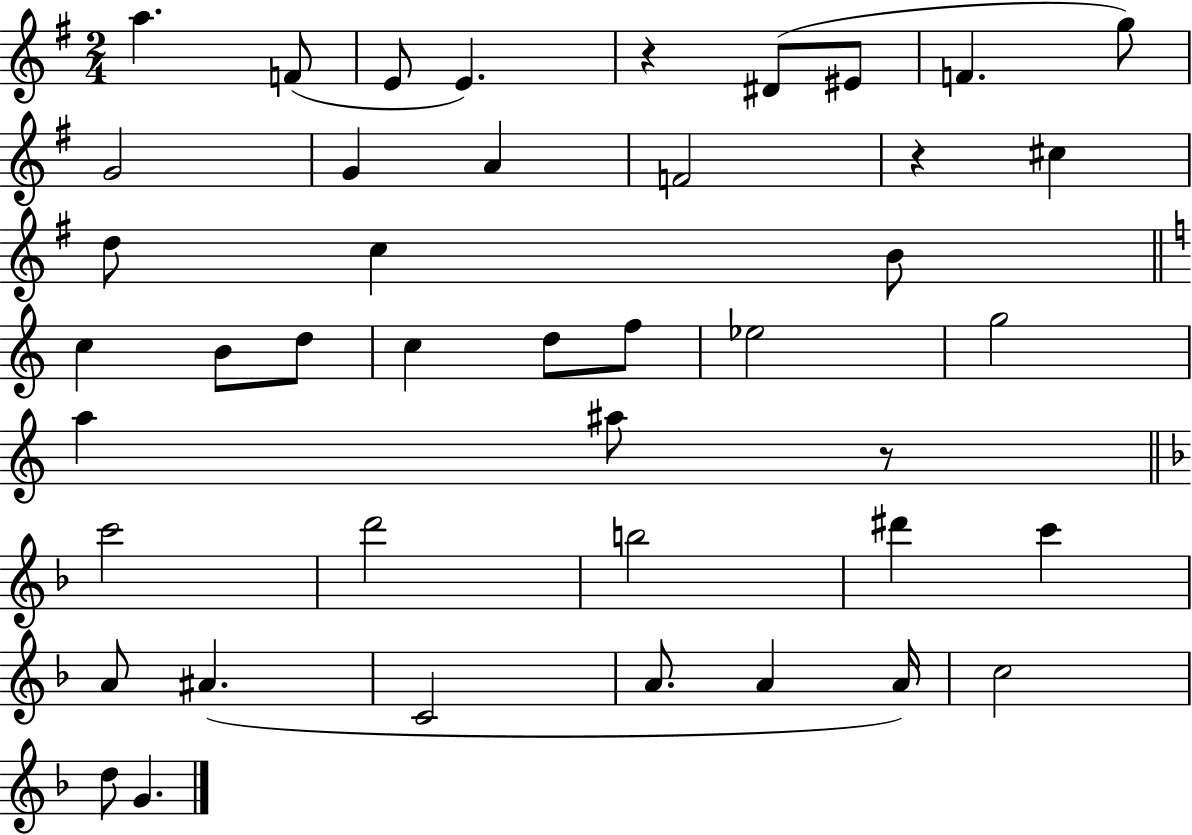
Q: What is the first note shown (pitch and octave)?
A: A5